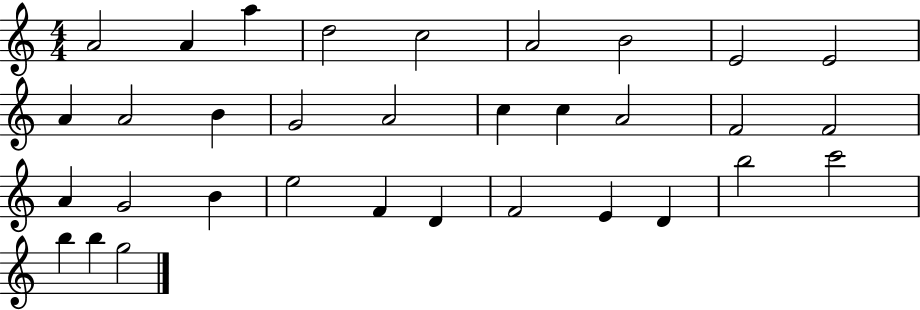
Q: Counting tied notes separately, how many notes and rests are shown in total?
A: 33